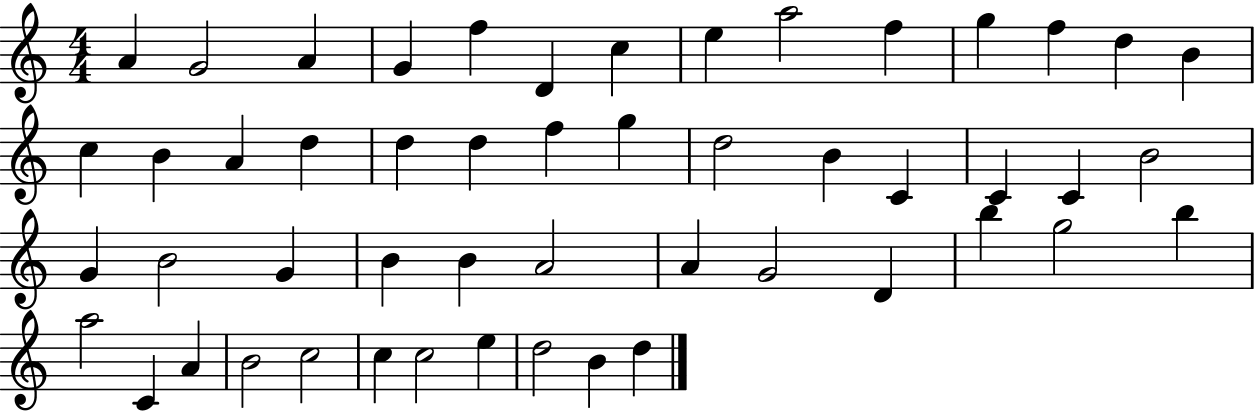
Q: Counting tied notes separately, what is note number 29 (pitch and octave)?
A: G4